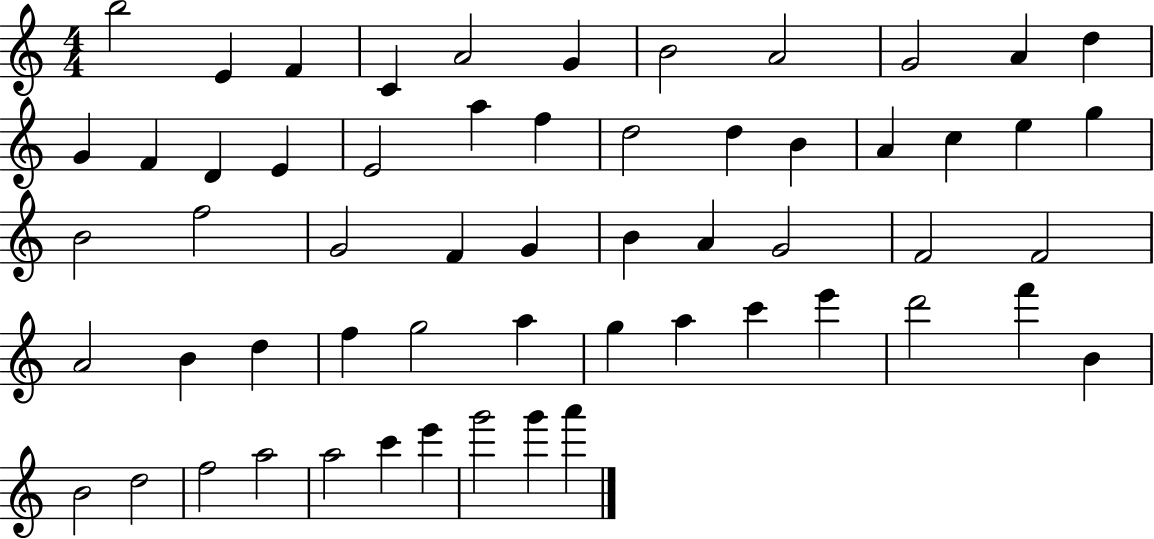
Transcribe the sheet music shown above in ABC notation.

X:1
T:
M:4/4
L:1/8
K:C
b4 E2 F2 | C2 A4 G2 | B4 A4 | G4 A2 d2 |
G2 F2 D2 E2 | E4 a2 f2 | d4 d2 B2 | A2 c2 e2 g2 |
B4 f4 | G4 F2 G2 | B2 A2 G4 | F4 F4 |
A4 B2 d2 | f2 g4 a2 | g2 a2 c'2 e'2 | d'4 f'2 B2 |
B4 d4 | f4 a4 | a4 c'2 e'2 | g'4 g'2 a'2 |]